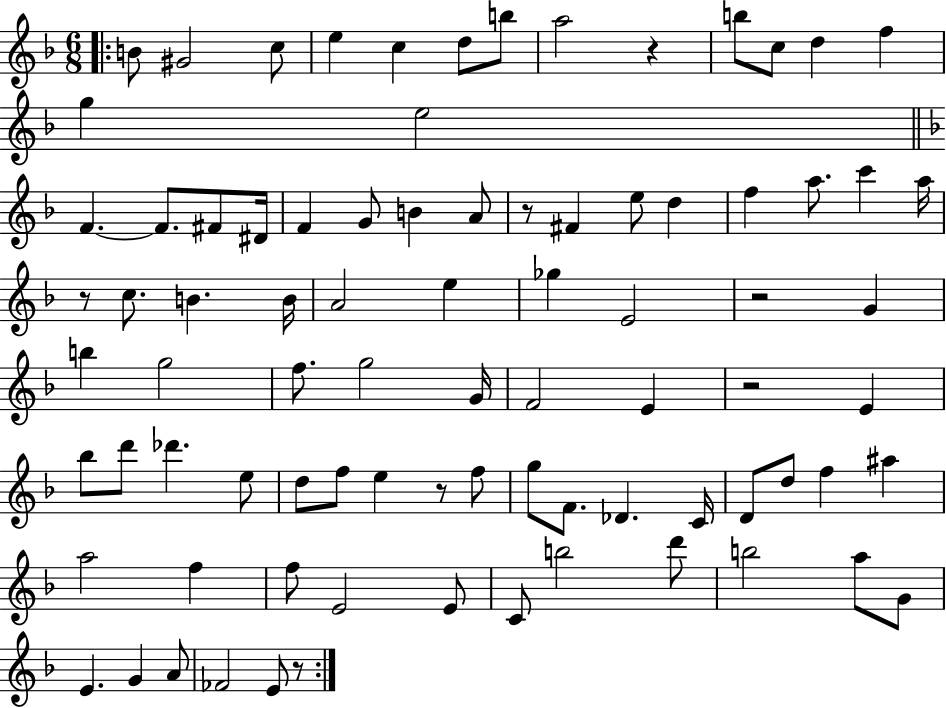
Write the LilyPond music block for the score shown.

{
  \clef treble
  \numericTimeSignature
  \time 6/8
  \key f \major
  \repeat volta 2 { \bar ".|:" b'8 gis'2 c''8 | e''4 c''4 d''8 b''8 | a''2 r4 | b''8 c''8 d''4 f''4 | \break g''4 e''2 | \bar "||" \break \key f \major f'4.~ f'8. fis'8 dis'16 | f'4 g'8 b'4 a'8 | r8 fis'4 e''8 d''4 | f''4 a''8. c'''4 a''16 | \break r8 c''8. b'4. b'16 | a'2 e''4 | ges''4 e'2 | r2 g'4 | \break b''4 g''2 | f''8. g''2 g'16 | f'2 e'4 | r2 e'4 | \break bes''8 d'''8 des'''4. e''8 | d''8 f''8 e''4 r8 f''8 | g''8 f'8. des'4. c'16 | d'8 d''8 f''4 ais''4 | \break a''2 f''4 | f''8 e'2 e'8 | c'8 b''2 d'''8 | b''2 a''8 g'8 | \break e'4. g'4 a'8 | fes'2 e'8 r8 | }
}